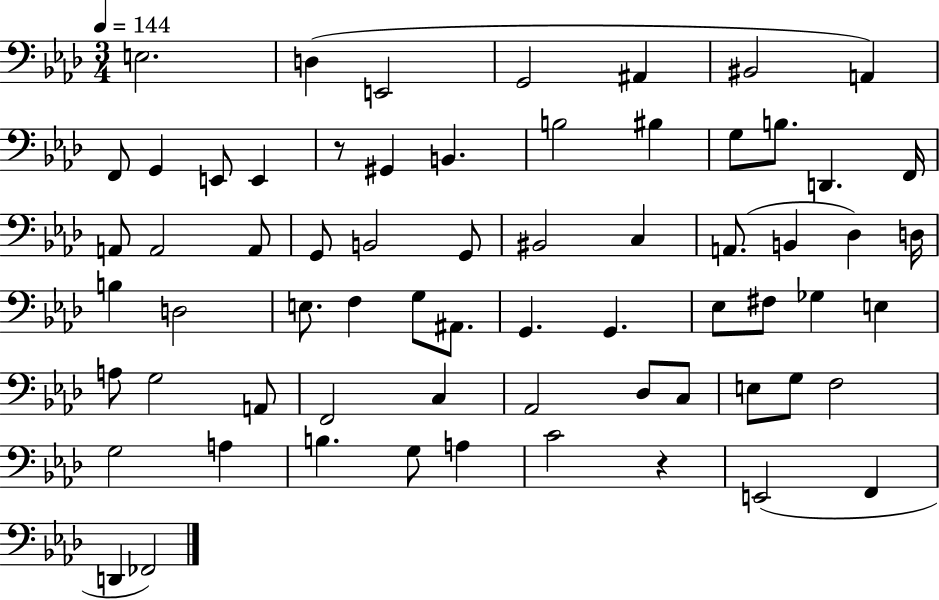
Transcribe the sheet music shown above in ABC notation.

X:1
T:
M:3/4
L:1/8
Q:1/4=144
K:Ab clef=bass
=E,6 | (=D,2 =E,,4 | G,,4 ^A,,2 | ^B,,4 =A,,2) |
F,, G,,2 =E,, =E,,2 | z ^G,,2 =B,,3 | =B,4 ^B,2 | G, =B,3/2 =D,,3 F,,/2 |
=A,, =A,,4 =A,, | G,, =B,,4 G,, | ^B,,4 C,2 | (=A,,3/2 =B,,2 D,2) =D,/2 |
=B,2 =D,4 | =E,3/2 F,2 G, ^A,,3/2 | G,,3 G,,3 | E, ^F, _G,2 =E,2 |
=A, G,4 =A,, | F,,4 C,2 | A,,4 D, C, | =E, G, F,4 |
G,4 =A,2 | =B,3 G, =A,2 | C4 z2 | (=E,,4 F,,2 |
=D,,2 _F,,4) |]